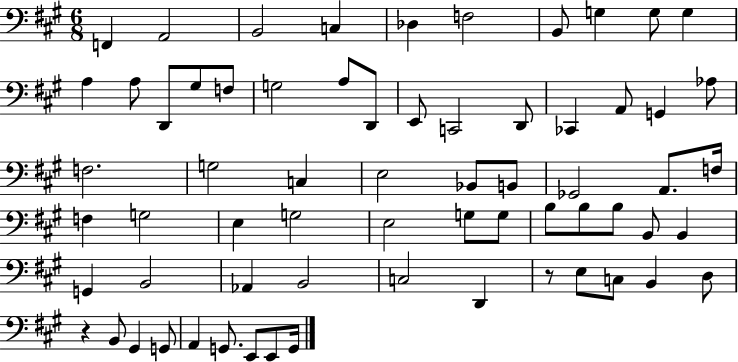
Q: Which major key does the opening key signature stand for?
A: A major